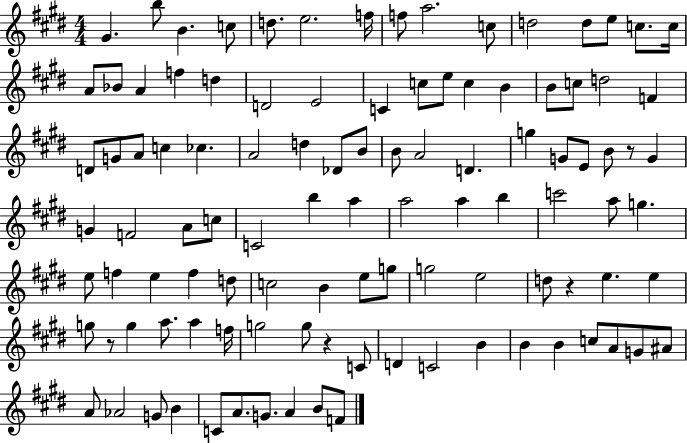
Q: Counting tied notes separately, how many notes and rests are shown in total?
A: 106